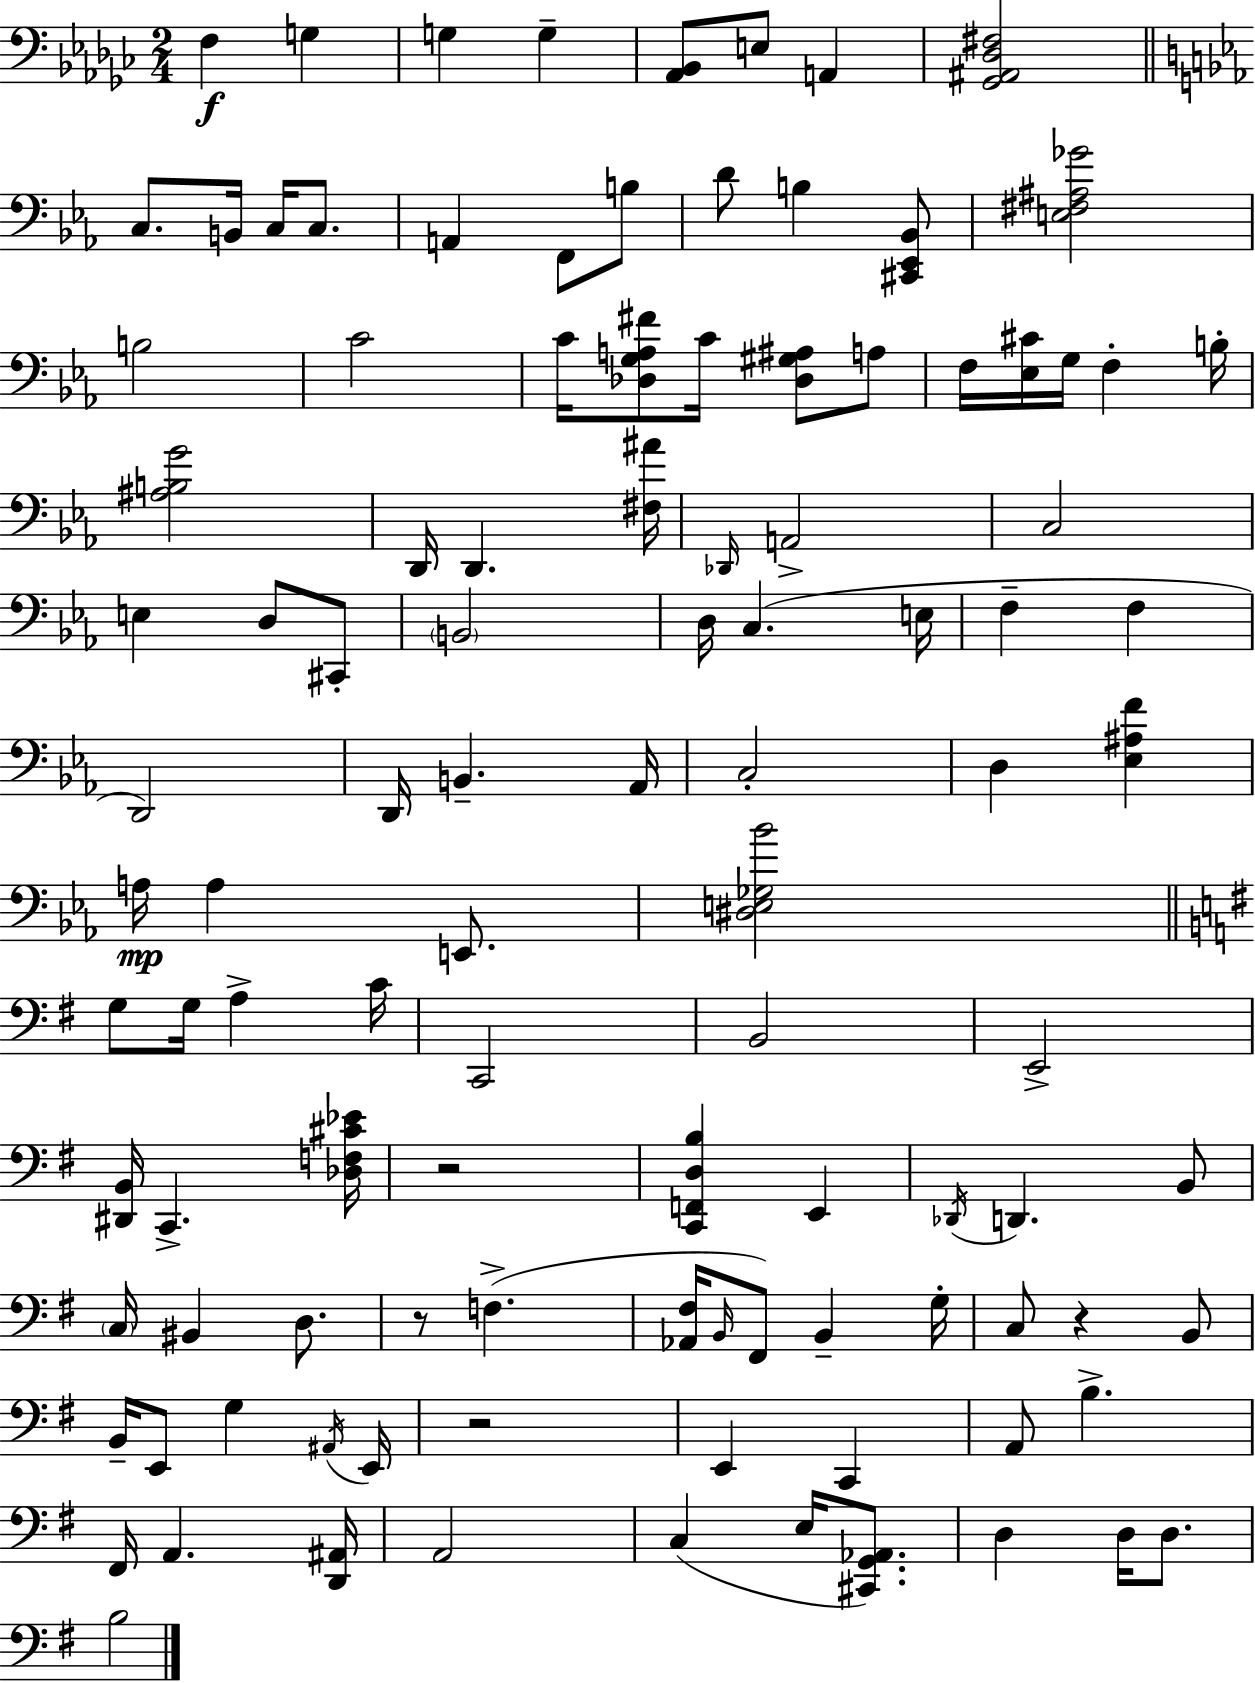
{
  \clef bass
  \numericTimeSignature
  \time 2/4
  \key ees \minor
  f4\f g4 | g4 g4-- | <aes, bes,>8 e8 a,4 | <ges, ais, des fis>2 | \break \bar "||" \break \key ees \major c8. b,16 c16 c8. | a,4 f,8 b8 | d'8 b4 <cis, ees, bes,>8 | <e fis ais ges'>2 | \break b2 | c'2 | c'16 <des g a fis'>8 c'16 <des gis ais>8 a8 | f16 <ees cis'>16 g16 f4-. b16-. | \break <ais b g'>2 | d,16 d,4. <fis ais'>16 | \grace { des,16 } a,2-> | c2 | \break e4 d8 cis,8-. | \parenthesize b,2 | d16 c4.( e16 | f4-- f4 | \break d,2) | d,16 b,4.-- aes,16 | c2-. | d4 <ees ais f'>4 | \break a16\mp a4 e,8. | <dis e ges bes'>2 | \bar "||" \break \key g \major g8 g16 a4-> c'16 | c,2 | b,2 | e,2-> | \break <dis, b,>16 c,4.-> <des f cis' ees'>16 | r2 | <c, f, d b>4 e,4 | \acciaccatura { des,16 } d,4. b,8 | \break \parenthesize c16 bis,4 d8. | r8 f4.->( | <aes, fis>16 \grace { b,16 }) fis,8 b,4-- g16-. | c8 r4 b,8 | \break b,16-- e,8 g4 \acciaccatura { ais,16 } e,16 | r2 | e,4 c,4 | a,8 b4.-> | \break fis,16 a,4. <d, ais,>16 | a,2 | c4( e16 <cis, g, aes,>8.) | d4 d16 d8. | \break b2 | \bar "|."
}